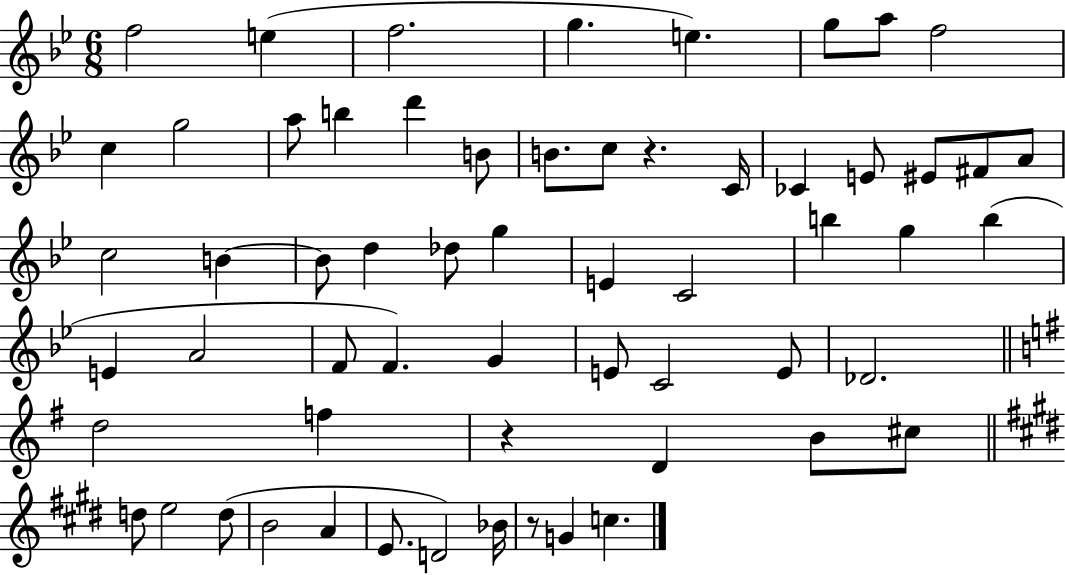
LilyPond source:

{
  \clef treble
  \numericTimeSignature
  \time 6/8
  \key bes \major
  f''2 e''4( | f''2. | g''4. e''4.) | g''8 a''8 f''2 | \break c''4 g''2 | a''8 b''4 d'''4 b'8 | b'8. c''8 r4. c'16 | ces'4 e'8 eis'8 fis'8 a'8 | \break c''2 b'4~ | b'8 d''4 des''8 g''4 | e'4 c'2 | b''4 g''4 b''4( | \break e'4 a'2 | f'8 f'4.) g'4 | e'8 c'2 e'8 | des'2. | \break \bar "||" \break \key g \major d''2 f''4 | r4 d'4 b'8 cis''8 | \bar "||" \break \key e \major d''8 e''2 d''8( | b'2 a'4 | e'8. d'2) bes'16 | r8 g'4 c''4. | \break \bar "|."
}